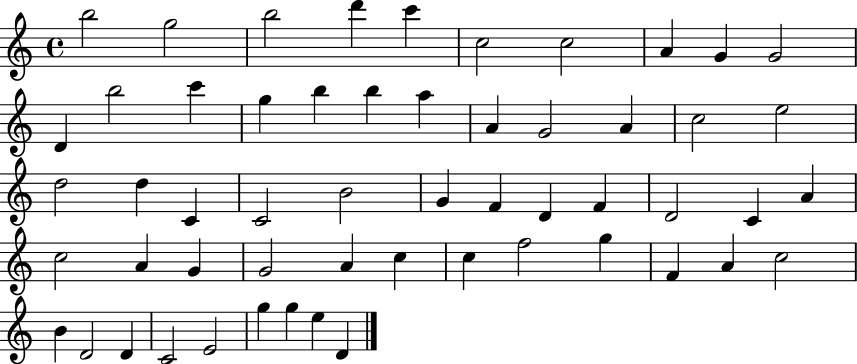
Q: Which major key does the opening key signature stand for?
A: C major